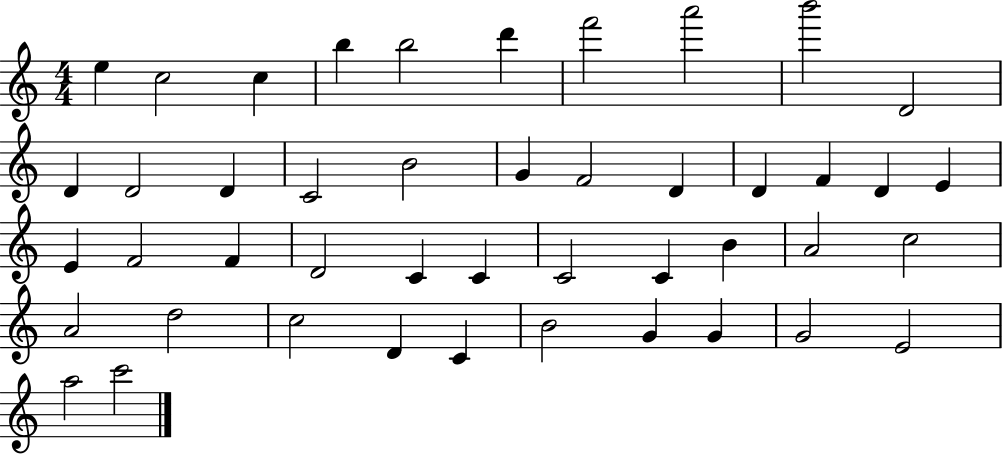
{
  \clef treble
  \numericTimeSignature
  \time 4/4
  \key c \major
  e''4 c''2 c''4 | b''4 b''2 d'''4 | f'''2 a'''2 | b'''2 d'2 | \break d'4 d'2 d'4 | c'2 b'2 | g'4 f'2 d'4 | d'4 f'4 d'4 e'4 | \break e'4 f'2 f'4 | d'2 c'4 c'4 | c'2 c'4 b'4 | a'2 c''2 | \break a'2 d''2 | c''2 d'4 c'4 | b'2 g'4 g'4 | g'2 e'2 | \break a''2 c'''2 | \bar "|."
}